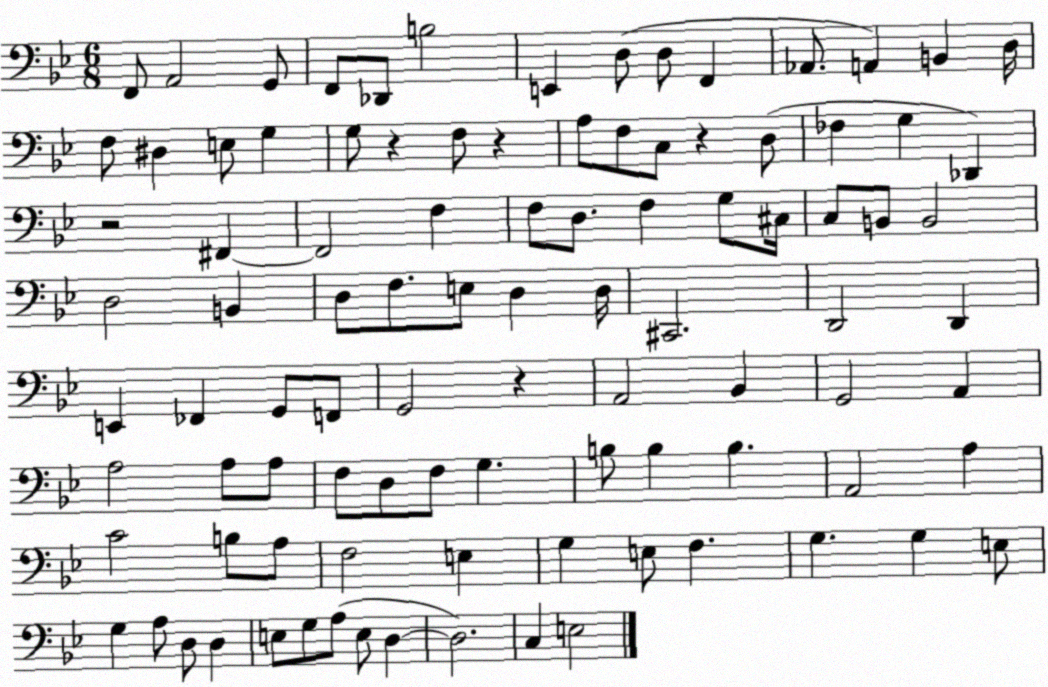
X:1
T:
M:6/8
L:1/8
K:Bb clef=bass
F,, A,,4 G,, | F,, _D,, =B,4 | =E,,2 (D, D, F,,2 | _A,,3/2 =A,,2) =B,,2 D,/2 |
F, ^D,2 =E, G,2 | G, z2 F, z2 | A, F, C, z2 (D, | _F,2 G,2 _D,,2) |
z4 ^F,,2- | ^F,,4 =F,2 | F, D,3/2 F,2 G, ^C,/2 | C, =B,, =B,,4 |
D,4 =B,,2 | D, F,3/2 =E, D,2 D,/2 | ^C,,6 | D,,4 D,,2 |
=E,,2 _F,,2 G,, =F,, | G,,4 z2 | A,,4 B,,2 | G,,4 A,,2 |
A,4 A, A, | F, D, F, G,3 | =B, =B,2 =B,3 | A,,4 A,2 |
C4 =B, A, | F,4 =E,2 | G,2 =E, F,3 | G,3 G,2 =E, |
G,2 A, D, D,2 | =E, G, (A, =E, D,2- | D,6) | C,2 =E,4 |]